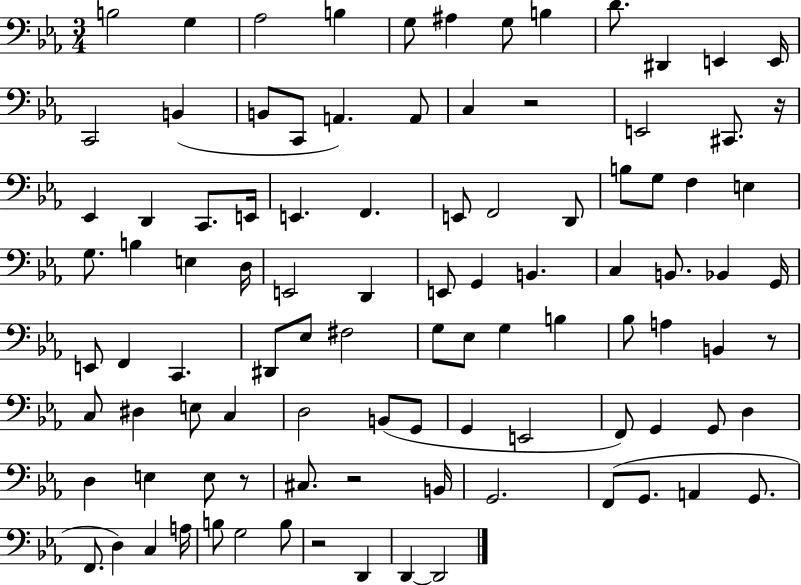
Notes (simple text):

B3/h G3/q Ab3/h B3/q G3/e A#3/q G3/e B3/q D4/e. D#2/q E2/q E2/s C2/h B2/q B2/e C2/e A2/q. A2/e C3/q R/h E2/h C#2/e. R/s Eb2/q D2/q C2/e. E2/s E2/q. F2/q. E2/e F2/h D2/e B3/e G3/e F3/q E3/q G3/e. B3/q E3/q D3/s E2/h D2/q E2/e G2/q B2/q. C3/q B2/e. Bb2/q G2/s E2/e F2/q C2/q. D#2/e Eb3/e F#3/h G3/e Eb3/e G3/q B3/q Bb3/e A3/q B2/q R/e C3/e D#3/q E3/e C3/q D3/h B2/e G2/e G2/q E2/h F2/e G2/q G2/e D3/q D3/q E3/q E3/e R/e C#3/e. R/h B2/s G2/h. F2/e G2/e. A2/q G2/e. F2/e. D3/q C3/q A3/s B3/e G3/h B3/e R/h D2/q D2/q D2/h